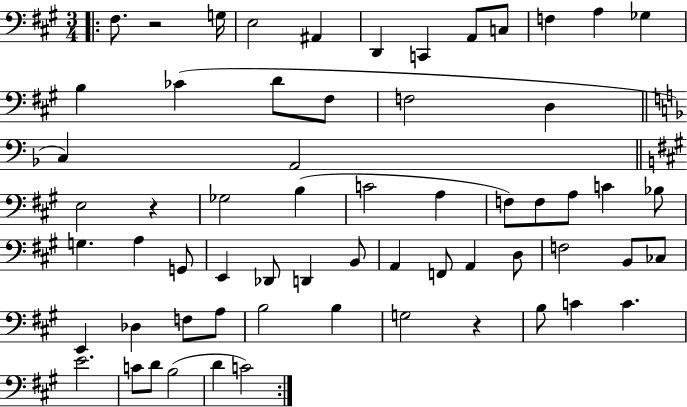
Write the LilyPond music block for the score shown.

{
  \clef bass
  \numericTimeSignature
  \time 3/4
  \key a \major
  \repeat volta 2 { \bar ".|:" fis8. r2 g16 | e2 ais,4 | d,4 c,4 a,8 c8 | f4 a4 ges4 | \break b4 ces'4( d'8 fis8 | f2 d4 | \bar "||" \break \key f \major c4) a,2 | \bar "||" \break \key a \major e2 r4 | ges2 b4( | c'2 a4 | f8) f8 a8 c'4 bes8 | \break g4. a4 g,8 | e,4 des,8 d,4 b,8 | a,4 f,8 a,4 d8 | f2 b,8 ces8 | \break e,4 des4 f8 a8 | b2 b4 | g2 r4 | b8 c'4 c'4. | \break e'2. | c'8 d'8 b2( | d'4 c'2) | }
}